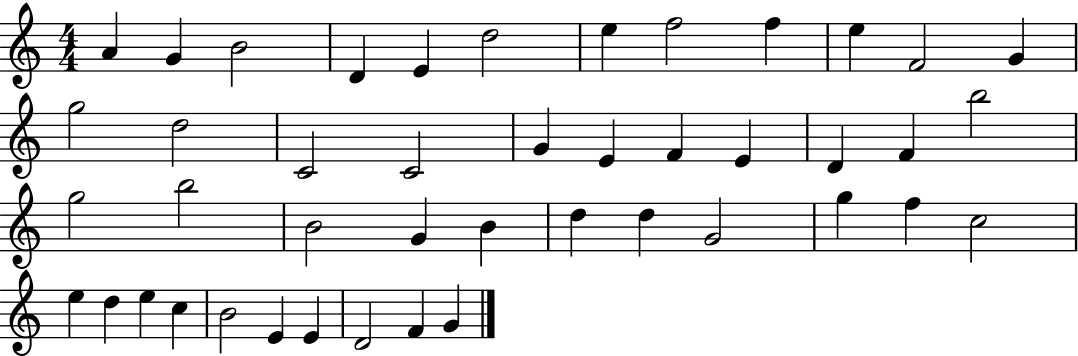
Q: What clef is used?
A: treble